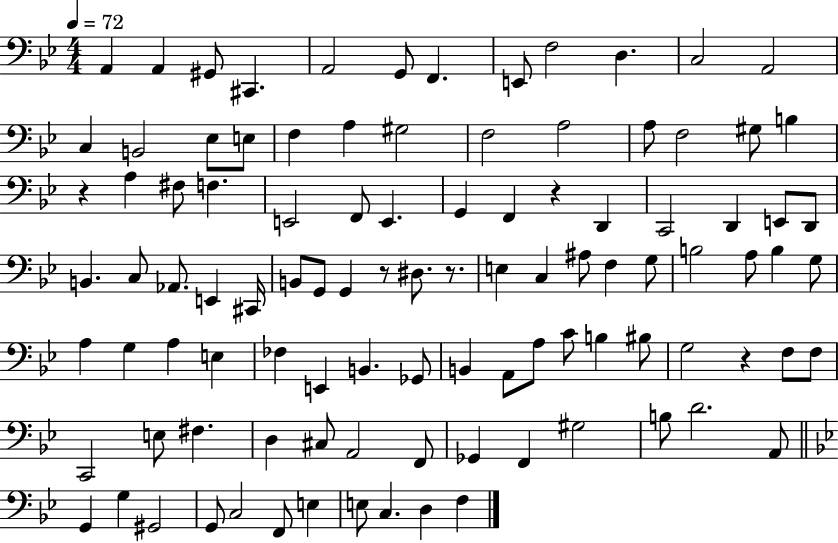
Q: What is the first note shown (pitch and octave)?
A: A2